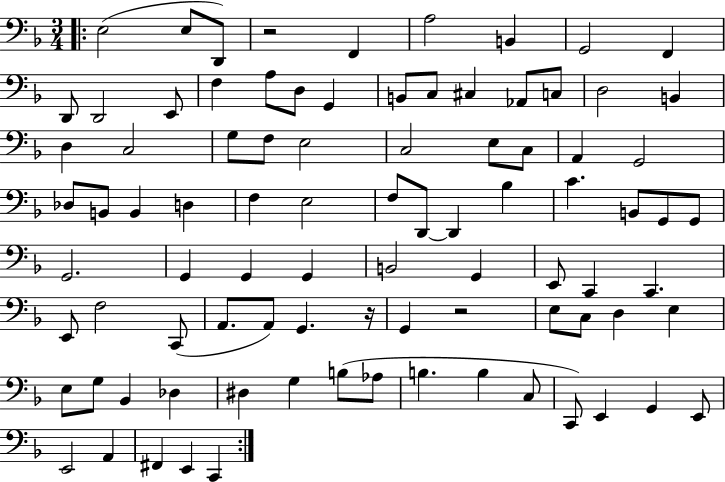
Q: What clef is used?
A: bass